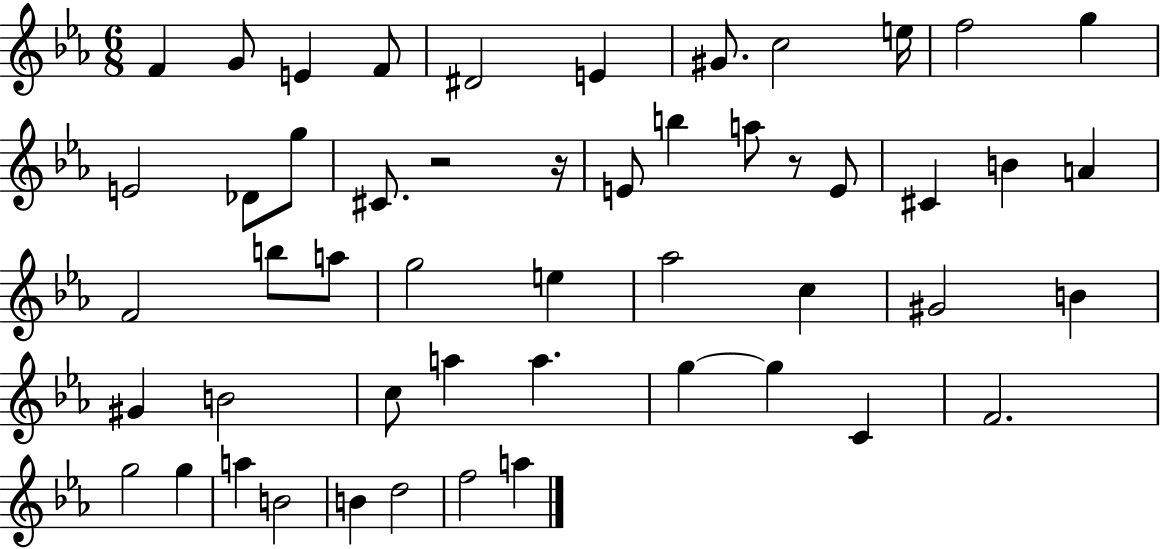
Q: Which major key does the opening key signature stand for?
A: Eb major